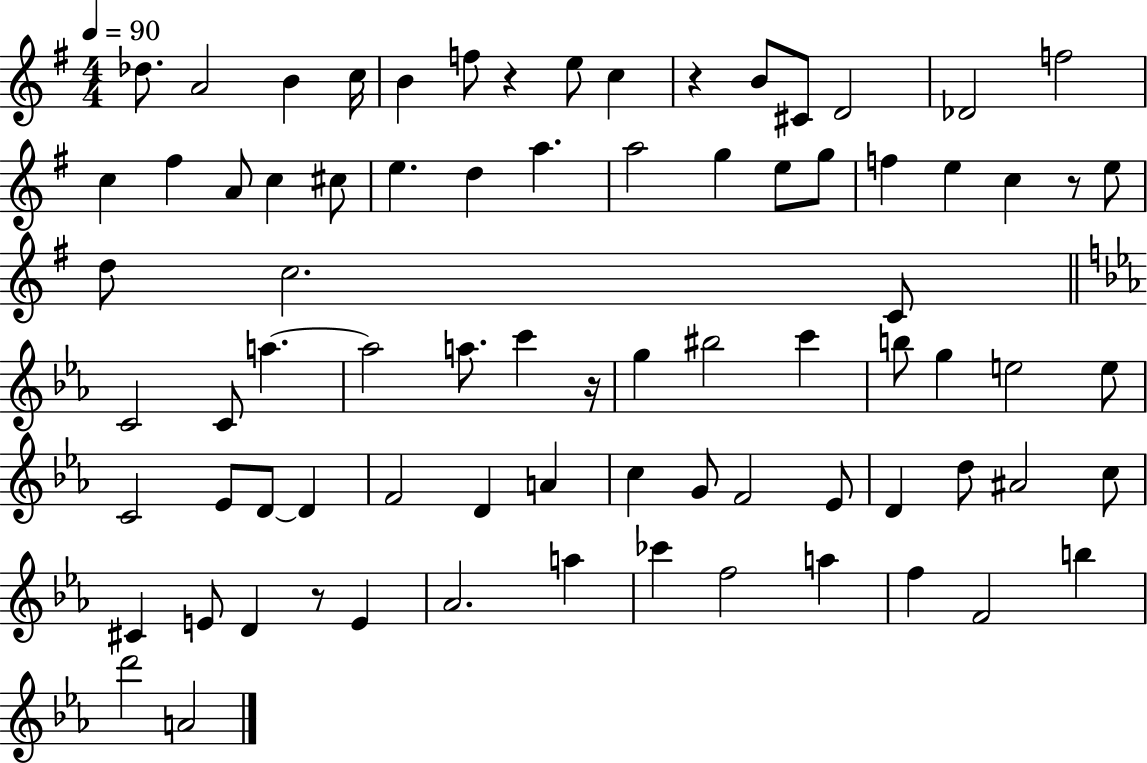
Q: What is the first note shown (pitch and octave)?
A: Db5